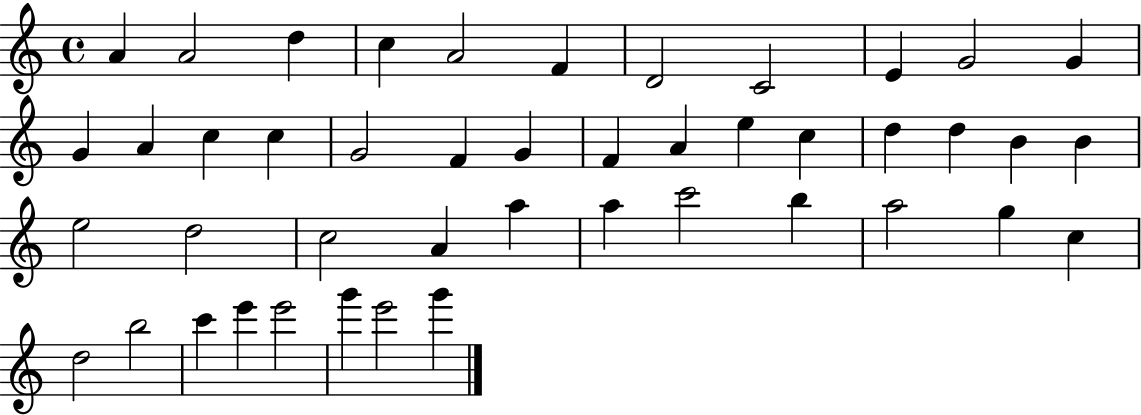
{
  \clef treble
  \time 4/4
  \defaultTimeSignature
  \key c \major
  a'4 a'2 d''4 | c''4 a'2 f'4 | d'2 c'2 | e'4 g'2 g'4 | \break g'4 a'4 c''4 c''4 | g'2 f'4 g'4 | f'4 a'4 e''4 c''4 | d''4 d''4 b'4 b'4 | \break e''2 d''2 | c''2 a'4 a''4 | a''4 c'''2 b''4 | a''2 g''4 c''4 | \break d''2 b''2 | c'''4 e'''4 e'''2 | g'''4 e'''2 g'''4 | \bar "|."
}